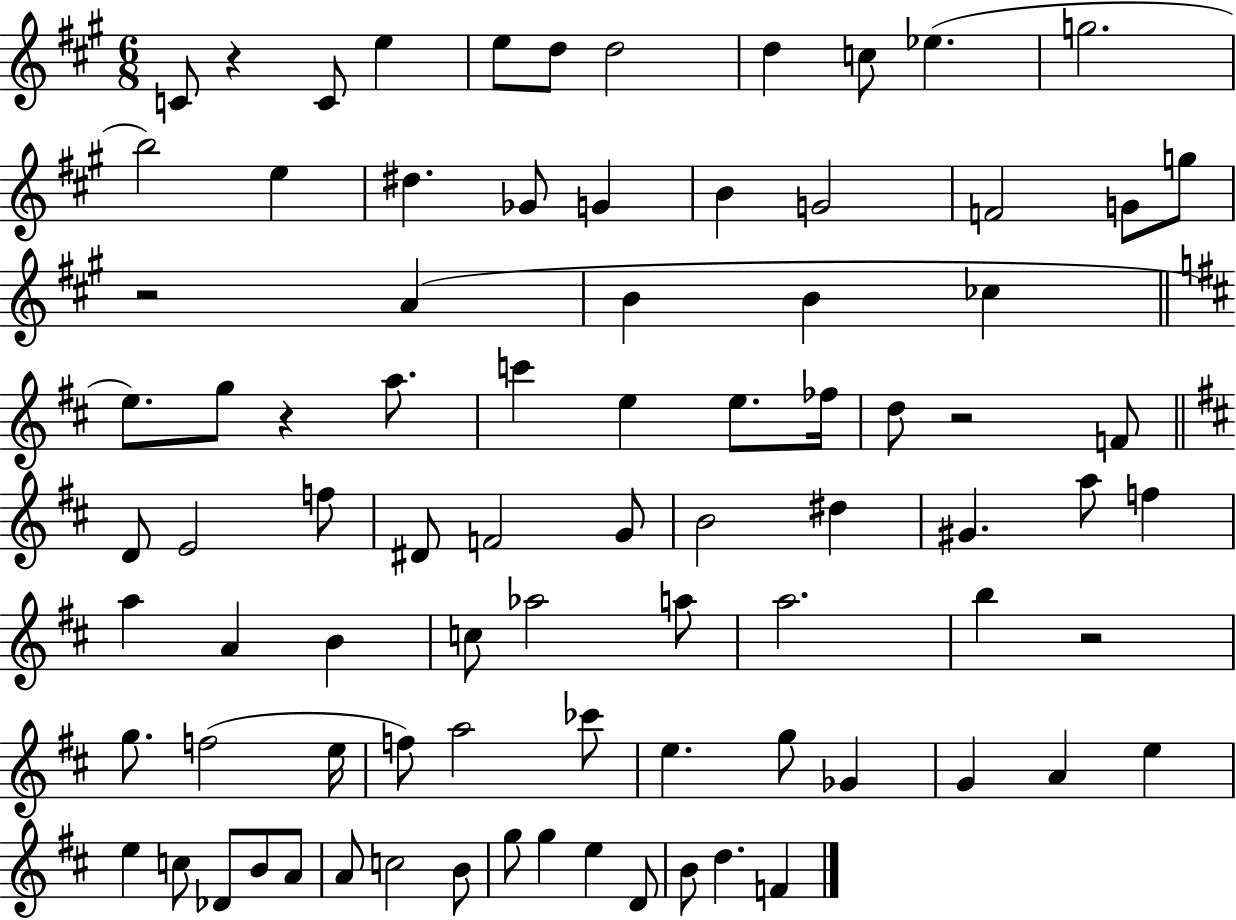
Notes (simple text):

C4/e R/q C4/e E5/q E5/e D5/e D5/h D5/q C5/e Eb5/q. G5/h. B5/h E5/q D#5/q. Gb4/e G4/q B4/q G4/h F4/h G4/e G5/e R/h A4/q B4/q B4/q Cb5/q E5/e. G5/e R/q A5/e. C6/q E5/q E5/e. Fb5/s D5/e R/h F4/e D4/e E4/h F5/e D#4/e F4/h G4/e B4/h D#5/q G#4/q. A5/e F5/q A5/q A4/q B4/q C5/e Ab5/h A5/e A5/h. B5/q R/h G5/e. F5/h E5/s F5/e A5/h Cb6/e E5/q. G5/e Gb4/q G4/q A4/q E5/q E5/q C5/e Db4/e B4/e A4/e A4/e C5/h B4/e G5/e G5/q E5/q D4/e B4/e D5/q. F4/q